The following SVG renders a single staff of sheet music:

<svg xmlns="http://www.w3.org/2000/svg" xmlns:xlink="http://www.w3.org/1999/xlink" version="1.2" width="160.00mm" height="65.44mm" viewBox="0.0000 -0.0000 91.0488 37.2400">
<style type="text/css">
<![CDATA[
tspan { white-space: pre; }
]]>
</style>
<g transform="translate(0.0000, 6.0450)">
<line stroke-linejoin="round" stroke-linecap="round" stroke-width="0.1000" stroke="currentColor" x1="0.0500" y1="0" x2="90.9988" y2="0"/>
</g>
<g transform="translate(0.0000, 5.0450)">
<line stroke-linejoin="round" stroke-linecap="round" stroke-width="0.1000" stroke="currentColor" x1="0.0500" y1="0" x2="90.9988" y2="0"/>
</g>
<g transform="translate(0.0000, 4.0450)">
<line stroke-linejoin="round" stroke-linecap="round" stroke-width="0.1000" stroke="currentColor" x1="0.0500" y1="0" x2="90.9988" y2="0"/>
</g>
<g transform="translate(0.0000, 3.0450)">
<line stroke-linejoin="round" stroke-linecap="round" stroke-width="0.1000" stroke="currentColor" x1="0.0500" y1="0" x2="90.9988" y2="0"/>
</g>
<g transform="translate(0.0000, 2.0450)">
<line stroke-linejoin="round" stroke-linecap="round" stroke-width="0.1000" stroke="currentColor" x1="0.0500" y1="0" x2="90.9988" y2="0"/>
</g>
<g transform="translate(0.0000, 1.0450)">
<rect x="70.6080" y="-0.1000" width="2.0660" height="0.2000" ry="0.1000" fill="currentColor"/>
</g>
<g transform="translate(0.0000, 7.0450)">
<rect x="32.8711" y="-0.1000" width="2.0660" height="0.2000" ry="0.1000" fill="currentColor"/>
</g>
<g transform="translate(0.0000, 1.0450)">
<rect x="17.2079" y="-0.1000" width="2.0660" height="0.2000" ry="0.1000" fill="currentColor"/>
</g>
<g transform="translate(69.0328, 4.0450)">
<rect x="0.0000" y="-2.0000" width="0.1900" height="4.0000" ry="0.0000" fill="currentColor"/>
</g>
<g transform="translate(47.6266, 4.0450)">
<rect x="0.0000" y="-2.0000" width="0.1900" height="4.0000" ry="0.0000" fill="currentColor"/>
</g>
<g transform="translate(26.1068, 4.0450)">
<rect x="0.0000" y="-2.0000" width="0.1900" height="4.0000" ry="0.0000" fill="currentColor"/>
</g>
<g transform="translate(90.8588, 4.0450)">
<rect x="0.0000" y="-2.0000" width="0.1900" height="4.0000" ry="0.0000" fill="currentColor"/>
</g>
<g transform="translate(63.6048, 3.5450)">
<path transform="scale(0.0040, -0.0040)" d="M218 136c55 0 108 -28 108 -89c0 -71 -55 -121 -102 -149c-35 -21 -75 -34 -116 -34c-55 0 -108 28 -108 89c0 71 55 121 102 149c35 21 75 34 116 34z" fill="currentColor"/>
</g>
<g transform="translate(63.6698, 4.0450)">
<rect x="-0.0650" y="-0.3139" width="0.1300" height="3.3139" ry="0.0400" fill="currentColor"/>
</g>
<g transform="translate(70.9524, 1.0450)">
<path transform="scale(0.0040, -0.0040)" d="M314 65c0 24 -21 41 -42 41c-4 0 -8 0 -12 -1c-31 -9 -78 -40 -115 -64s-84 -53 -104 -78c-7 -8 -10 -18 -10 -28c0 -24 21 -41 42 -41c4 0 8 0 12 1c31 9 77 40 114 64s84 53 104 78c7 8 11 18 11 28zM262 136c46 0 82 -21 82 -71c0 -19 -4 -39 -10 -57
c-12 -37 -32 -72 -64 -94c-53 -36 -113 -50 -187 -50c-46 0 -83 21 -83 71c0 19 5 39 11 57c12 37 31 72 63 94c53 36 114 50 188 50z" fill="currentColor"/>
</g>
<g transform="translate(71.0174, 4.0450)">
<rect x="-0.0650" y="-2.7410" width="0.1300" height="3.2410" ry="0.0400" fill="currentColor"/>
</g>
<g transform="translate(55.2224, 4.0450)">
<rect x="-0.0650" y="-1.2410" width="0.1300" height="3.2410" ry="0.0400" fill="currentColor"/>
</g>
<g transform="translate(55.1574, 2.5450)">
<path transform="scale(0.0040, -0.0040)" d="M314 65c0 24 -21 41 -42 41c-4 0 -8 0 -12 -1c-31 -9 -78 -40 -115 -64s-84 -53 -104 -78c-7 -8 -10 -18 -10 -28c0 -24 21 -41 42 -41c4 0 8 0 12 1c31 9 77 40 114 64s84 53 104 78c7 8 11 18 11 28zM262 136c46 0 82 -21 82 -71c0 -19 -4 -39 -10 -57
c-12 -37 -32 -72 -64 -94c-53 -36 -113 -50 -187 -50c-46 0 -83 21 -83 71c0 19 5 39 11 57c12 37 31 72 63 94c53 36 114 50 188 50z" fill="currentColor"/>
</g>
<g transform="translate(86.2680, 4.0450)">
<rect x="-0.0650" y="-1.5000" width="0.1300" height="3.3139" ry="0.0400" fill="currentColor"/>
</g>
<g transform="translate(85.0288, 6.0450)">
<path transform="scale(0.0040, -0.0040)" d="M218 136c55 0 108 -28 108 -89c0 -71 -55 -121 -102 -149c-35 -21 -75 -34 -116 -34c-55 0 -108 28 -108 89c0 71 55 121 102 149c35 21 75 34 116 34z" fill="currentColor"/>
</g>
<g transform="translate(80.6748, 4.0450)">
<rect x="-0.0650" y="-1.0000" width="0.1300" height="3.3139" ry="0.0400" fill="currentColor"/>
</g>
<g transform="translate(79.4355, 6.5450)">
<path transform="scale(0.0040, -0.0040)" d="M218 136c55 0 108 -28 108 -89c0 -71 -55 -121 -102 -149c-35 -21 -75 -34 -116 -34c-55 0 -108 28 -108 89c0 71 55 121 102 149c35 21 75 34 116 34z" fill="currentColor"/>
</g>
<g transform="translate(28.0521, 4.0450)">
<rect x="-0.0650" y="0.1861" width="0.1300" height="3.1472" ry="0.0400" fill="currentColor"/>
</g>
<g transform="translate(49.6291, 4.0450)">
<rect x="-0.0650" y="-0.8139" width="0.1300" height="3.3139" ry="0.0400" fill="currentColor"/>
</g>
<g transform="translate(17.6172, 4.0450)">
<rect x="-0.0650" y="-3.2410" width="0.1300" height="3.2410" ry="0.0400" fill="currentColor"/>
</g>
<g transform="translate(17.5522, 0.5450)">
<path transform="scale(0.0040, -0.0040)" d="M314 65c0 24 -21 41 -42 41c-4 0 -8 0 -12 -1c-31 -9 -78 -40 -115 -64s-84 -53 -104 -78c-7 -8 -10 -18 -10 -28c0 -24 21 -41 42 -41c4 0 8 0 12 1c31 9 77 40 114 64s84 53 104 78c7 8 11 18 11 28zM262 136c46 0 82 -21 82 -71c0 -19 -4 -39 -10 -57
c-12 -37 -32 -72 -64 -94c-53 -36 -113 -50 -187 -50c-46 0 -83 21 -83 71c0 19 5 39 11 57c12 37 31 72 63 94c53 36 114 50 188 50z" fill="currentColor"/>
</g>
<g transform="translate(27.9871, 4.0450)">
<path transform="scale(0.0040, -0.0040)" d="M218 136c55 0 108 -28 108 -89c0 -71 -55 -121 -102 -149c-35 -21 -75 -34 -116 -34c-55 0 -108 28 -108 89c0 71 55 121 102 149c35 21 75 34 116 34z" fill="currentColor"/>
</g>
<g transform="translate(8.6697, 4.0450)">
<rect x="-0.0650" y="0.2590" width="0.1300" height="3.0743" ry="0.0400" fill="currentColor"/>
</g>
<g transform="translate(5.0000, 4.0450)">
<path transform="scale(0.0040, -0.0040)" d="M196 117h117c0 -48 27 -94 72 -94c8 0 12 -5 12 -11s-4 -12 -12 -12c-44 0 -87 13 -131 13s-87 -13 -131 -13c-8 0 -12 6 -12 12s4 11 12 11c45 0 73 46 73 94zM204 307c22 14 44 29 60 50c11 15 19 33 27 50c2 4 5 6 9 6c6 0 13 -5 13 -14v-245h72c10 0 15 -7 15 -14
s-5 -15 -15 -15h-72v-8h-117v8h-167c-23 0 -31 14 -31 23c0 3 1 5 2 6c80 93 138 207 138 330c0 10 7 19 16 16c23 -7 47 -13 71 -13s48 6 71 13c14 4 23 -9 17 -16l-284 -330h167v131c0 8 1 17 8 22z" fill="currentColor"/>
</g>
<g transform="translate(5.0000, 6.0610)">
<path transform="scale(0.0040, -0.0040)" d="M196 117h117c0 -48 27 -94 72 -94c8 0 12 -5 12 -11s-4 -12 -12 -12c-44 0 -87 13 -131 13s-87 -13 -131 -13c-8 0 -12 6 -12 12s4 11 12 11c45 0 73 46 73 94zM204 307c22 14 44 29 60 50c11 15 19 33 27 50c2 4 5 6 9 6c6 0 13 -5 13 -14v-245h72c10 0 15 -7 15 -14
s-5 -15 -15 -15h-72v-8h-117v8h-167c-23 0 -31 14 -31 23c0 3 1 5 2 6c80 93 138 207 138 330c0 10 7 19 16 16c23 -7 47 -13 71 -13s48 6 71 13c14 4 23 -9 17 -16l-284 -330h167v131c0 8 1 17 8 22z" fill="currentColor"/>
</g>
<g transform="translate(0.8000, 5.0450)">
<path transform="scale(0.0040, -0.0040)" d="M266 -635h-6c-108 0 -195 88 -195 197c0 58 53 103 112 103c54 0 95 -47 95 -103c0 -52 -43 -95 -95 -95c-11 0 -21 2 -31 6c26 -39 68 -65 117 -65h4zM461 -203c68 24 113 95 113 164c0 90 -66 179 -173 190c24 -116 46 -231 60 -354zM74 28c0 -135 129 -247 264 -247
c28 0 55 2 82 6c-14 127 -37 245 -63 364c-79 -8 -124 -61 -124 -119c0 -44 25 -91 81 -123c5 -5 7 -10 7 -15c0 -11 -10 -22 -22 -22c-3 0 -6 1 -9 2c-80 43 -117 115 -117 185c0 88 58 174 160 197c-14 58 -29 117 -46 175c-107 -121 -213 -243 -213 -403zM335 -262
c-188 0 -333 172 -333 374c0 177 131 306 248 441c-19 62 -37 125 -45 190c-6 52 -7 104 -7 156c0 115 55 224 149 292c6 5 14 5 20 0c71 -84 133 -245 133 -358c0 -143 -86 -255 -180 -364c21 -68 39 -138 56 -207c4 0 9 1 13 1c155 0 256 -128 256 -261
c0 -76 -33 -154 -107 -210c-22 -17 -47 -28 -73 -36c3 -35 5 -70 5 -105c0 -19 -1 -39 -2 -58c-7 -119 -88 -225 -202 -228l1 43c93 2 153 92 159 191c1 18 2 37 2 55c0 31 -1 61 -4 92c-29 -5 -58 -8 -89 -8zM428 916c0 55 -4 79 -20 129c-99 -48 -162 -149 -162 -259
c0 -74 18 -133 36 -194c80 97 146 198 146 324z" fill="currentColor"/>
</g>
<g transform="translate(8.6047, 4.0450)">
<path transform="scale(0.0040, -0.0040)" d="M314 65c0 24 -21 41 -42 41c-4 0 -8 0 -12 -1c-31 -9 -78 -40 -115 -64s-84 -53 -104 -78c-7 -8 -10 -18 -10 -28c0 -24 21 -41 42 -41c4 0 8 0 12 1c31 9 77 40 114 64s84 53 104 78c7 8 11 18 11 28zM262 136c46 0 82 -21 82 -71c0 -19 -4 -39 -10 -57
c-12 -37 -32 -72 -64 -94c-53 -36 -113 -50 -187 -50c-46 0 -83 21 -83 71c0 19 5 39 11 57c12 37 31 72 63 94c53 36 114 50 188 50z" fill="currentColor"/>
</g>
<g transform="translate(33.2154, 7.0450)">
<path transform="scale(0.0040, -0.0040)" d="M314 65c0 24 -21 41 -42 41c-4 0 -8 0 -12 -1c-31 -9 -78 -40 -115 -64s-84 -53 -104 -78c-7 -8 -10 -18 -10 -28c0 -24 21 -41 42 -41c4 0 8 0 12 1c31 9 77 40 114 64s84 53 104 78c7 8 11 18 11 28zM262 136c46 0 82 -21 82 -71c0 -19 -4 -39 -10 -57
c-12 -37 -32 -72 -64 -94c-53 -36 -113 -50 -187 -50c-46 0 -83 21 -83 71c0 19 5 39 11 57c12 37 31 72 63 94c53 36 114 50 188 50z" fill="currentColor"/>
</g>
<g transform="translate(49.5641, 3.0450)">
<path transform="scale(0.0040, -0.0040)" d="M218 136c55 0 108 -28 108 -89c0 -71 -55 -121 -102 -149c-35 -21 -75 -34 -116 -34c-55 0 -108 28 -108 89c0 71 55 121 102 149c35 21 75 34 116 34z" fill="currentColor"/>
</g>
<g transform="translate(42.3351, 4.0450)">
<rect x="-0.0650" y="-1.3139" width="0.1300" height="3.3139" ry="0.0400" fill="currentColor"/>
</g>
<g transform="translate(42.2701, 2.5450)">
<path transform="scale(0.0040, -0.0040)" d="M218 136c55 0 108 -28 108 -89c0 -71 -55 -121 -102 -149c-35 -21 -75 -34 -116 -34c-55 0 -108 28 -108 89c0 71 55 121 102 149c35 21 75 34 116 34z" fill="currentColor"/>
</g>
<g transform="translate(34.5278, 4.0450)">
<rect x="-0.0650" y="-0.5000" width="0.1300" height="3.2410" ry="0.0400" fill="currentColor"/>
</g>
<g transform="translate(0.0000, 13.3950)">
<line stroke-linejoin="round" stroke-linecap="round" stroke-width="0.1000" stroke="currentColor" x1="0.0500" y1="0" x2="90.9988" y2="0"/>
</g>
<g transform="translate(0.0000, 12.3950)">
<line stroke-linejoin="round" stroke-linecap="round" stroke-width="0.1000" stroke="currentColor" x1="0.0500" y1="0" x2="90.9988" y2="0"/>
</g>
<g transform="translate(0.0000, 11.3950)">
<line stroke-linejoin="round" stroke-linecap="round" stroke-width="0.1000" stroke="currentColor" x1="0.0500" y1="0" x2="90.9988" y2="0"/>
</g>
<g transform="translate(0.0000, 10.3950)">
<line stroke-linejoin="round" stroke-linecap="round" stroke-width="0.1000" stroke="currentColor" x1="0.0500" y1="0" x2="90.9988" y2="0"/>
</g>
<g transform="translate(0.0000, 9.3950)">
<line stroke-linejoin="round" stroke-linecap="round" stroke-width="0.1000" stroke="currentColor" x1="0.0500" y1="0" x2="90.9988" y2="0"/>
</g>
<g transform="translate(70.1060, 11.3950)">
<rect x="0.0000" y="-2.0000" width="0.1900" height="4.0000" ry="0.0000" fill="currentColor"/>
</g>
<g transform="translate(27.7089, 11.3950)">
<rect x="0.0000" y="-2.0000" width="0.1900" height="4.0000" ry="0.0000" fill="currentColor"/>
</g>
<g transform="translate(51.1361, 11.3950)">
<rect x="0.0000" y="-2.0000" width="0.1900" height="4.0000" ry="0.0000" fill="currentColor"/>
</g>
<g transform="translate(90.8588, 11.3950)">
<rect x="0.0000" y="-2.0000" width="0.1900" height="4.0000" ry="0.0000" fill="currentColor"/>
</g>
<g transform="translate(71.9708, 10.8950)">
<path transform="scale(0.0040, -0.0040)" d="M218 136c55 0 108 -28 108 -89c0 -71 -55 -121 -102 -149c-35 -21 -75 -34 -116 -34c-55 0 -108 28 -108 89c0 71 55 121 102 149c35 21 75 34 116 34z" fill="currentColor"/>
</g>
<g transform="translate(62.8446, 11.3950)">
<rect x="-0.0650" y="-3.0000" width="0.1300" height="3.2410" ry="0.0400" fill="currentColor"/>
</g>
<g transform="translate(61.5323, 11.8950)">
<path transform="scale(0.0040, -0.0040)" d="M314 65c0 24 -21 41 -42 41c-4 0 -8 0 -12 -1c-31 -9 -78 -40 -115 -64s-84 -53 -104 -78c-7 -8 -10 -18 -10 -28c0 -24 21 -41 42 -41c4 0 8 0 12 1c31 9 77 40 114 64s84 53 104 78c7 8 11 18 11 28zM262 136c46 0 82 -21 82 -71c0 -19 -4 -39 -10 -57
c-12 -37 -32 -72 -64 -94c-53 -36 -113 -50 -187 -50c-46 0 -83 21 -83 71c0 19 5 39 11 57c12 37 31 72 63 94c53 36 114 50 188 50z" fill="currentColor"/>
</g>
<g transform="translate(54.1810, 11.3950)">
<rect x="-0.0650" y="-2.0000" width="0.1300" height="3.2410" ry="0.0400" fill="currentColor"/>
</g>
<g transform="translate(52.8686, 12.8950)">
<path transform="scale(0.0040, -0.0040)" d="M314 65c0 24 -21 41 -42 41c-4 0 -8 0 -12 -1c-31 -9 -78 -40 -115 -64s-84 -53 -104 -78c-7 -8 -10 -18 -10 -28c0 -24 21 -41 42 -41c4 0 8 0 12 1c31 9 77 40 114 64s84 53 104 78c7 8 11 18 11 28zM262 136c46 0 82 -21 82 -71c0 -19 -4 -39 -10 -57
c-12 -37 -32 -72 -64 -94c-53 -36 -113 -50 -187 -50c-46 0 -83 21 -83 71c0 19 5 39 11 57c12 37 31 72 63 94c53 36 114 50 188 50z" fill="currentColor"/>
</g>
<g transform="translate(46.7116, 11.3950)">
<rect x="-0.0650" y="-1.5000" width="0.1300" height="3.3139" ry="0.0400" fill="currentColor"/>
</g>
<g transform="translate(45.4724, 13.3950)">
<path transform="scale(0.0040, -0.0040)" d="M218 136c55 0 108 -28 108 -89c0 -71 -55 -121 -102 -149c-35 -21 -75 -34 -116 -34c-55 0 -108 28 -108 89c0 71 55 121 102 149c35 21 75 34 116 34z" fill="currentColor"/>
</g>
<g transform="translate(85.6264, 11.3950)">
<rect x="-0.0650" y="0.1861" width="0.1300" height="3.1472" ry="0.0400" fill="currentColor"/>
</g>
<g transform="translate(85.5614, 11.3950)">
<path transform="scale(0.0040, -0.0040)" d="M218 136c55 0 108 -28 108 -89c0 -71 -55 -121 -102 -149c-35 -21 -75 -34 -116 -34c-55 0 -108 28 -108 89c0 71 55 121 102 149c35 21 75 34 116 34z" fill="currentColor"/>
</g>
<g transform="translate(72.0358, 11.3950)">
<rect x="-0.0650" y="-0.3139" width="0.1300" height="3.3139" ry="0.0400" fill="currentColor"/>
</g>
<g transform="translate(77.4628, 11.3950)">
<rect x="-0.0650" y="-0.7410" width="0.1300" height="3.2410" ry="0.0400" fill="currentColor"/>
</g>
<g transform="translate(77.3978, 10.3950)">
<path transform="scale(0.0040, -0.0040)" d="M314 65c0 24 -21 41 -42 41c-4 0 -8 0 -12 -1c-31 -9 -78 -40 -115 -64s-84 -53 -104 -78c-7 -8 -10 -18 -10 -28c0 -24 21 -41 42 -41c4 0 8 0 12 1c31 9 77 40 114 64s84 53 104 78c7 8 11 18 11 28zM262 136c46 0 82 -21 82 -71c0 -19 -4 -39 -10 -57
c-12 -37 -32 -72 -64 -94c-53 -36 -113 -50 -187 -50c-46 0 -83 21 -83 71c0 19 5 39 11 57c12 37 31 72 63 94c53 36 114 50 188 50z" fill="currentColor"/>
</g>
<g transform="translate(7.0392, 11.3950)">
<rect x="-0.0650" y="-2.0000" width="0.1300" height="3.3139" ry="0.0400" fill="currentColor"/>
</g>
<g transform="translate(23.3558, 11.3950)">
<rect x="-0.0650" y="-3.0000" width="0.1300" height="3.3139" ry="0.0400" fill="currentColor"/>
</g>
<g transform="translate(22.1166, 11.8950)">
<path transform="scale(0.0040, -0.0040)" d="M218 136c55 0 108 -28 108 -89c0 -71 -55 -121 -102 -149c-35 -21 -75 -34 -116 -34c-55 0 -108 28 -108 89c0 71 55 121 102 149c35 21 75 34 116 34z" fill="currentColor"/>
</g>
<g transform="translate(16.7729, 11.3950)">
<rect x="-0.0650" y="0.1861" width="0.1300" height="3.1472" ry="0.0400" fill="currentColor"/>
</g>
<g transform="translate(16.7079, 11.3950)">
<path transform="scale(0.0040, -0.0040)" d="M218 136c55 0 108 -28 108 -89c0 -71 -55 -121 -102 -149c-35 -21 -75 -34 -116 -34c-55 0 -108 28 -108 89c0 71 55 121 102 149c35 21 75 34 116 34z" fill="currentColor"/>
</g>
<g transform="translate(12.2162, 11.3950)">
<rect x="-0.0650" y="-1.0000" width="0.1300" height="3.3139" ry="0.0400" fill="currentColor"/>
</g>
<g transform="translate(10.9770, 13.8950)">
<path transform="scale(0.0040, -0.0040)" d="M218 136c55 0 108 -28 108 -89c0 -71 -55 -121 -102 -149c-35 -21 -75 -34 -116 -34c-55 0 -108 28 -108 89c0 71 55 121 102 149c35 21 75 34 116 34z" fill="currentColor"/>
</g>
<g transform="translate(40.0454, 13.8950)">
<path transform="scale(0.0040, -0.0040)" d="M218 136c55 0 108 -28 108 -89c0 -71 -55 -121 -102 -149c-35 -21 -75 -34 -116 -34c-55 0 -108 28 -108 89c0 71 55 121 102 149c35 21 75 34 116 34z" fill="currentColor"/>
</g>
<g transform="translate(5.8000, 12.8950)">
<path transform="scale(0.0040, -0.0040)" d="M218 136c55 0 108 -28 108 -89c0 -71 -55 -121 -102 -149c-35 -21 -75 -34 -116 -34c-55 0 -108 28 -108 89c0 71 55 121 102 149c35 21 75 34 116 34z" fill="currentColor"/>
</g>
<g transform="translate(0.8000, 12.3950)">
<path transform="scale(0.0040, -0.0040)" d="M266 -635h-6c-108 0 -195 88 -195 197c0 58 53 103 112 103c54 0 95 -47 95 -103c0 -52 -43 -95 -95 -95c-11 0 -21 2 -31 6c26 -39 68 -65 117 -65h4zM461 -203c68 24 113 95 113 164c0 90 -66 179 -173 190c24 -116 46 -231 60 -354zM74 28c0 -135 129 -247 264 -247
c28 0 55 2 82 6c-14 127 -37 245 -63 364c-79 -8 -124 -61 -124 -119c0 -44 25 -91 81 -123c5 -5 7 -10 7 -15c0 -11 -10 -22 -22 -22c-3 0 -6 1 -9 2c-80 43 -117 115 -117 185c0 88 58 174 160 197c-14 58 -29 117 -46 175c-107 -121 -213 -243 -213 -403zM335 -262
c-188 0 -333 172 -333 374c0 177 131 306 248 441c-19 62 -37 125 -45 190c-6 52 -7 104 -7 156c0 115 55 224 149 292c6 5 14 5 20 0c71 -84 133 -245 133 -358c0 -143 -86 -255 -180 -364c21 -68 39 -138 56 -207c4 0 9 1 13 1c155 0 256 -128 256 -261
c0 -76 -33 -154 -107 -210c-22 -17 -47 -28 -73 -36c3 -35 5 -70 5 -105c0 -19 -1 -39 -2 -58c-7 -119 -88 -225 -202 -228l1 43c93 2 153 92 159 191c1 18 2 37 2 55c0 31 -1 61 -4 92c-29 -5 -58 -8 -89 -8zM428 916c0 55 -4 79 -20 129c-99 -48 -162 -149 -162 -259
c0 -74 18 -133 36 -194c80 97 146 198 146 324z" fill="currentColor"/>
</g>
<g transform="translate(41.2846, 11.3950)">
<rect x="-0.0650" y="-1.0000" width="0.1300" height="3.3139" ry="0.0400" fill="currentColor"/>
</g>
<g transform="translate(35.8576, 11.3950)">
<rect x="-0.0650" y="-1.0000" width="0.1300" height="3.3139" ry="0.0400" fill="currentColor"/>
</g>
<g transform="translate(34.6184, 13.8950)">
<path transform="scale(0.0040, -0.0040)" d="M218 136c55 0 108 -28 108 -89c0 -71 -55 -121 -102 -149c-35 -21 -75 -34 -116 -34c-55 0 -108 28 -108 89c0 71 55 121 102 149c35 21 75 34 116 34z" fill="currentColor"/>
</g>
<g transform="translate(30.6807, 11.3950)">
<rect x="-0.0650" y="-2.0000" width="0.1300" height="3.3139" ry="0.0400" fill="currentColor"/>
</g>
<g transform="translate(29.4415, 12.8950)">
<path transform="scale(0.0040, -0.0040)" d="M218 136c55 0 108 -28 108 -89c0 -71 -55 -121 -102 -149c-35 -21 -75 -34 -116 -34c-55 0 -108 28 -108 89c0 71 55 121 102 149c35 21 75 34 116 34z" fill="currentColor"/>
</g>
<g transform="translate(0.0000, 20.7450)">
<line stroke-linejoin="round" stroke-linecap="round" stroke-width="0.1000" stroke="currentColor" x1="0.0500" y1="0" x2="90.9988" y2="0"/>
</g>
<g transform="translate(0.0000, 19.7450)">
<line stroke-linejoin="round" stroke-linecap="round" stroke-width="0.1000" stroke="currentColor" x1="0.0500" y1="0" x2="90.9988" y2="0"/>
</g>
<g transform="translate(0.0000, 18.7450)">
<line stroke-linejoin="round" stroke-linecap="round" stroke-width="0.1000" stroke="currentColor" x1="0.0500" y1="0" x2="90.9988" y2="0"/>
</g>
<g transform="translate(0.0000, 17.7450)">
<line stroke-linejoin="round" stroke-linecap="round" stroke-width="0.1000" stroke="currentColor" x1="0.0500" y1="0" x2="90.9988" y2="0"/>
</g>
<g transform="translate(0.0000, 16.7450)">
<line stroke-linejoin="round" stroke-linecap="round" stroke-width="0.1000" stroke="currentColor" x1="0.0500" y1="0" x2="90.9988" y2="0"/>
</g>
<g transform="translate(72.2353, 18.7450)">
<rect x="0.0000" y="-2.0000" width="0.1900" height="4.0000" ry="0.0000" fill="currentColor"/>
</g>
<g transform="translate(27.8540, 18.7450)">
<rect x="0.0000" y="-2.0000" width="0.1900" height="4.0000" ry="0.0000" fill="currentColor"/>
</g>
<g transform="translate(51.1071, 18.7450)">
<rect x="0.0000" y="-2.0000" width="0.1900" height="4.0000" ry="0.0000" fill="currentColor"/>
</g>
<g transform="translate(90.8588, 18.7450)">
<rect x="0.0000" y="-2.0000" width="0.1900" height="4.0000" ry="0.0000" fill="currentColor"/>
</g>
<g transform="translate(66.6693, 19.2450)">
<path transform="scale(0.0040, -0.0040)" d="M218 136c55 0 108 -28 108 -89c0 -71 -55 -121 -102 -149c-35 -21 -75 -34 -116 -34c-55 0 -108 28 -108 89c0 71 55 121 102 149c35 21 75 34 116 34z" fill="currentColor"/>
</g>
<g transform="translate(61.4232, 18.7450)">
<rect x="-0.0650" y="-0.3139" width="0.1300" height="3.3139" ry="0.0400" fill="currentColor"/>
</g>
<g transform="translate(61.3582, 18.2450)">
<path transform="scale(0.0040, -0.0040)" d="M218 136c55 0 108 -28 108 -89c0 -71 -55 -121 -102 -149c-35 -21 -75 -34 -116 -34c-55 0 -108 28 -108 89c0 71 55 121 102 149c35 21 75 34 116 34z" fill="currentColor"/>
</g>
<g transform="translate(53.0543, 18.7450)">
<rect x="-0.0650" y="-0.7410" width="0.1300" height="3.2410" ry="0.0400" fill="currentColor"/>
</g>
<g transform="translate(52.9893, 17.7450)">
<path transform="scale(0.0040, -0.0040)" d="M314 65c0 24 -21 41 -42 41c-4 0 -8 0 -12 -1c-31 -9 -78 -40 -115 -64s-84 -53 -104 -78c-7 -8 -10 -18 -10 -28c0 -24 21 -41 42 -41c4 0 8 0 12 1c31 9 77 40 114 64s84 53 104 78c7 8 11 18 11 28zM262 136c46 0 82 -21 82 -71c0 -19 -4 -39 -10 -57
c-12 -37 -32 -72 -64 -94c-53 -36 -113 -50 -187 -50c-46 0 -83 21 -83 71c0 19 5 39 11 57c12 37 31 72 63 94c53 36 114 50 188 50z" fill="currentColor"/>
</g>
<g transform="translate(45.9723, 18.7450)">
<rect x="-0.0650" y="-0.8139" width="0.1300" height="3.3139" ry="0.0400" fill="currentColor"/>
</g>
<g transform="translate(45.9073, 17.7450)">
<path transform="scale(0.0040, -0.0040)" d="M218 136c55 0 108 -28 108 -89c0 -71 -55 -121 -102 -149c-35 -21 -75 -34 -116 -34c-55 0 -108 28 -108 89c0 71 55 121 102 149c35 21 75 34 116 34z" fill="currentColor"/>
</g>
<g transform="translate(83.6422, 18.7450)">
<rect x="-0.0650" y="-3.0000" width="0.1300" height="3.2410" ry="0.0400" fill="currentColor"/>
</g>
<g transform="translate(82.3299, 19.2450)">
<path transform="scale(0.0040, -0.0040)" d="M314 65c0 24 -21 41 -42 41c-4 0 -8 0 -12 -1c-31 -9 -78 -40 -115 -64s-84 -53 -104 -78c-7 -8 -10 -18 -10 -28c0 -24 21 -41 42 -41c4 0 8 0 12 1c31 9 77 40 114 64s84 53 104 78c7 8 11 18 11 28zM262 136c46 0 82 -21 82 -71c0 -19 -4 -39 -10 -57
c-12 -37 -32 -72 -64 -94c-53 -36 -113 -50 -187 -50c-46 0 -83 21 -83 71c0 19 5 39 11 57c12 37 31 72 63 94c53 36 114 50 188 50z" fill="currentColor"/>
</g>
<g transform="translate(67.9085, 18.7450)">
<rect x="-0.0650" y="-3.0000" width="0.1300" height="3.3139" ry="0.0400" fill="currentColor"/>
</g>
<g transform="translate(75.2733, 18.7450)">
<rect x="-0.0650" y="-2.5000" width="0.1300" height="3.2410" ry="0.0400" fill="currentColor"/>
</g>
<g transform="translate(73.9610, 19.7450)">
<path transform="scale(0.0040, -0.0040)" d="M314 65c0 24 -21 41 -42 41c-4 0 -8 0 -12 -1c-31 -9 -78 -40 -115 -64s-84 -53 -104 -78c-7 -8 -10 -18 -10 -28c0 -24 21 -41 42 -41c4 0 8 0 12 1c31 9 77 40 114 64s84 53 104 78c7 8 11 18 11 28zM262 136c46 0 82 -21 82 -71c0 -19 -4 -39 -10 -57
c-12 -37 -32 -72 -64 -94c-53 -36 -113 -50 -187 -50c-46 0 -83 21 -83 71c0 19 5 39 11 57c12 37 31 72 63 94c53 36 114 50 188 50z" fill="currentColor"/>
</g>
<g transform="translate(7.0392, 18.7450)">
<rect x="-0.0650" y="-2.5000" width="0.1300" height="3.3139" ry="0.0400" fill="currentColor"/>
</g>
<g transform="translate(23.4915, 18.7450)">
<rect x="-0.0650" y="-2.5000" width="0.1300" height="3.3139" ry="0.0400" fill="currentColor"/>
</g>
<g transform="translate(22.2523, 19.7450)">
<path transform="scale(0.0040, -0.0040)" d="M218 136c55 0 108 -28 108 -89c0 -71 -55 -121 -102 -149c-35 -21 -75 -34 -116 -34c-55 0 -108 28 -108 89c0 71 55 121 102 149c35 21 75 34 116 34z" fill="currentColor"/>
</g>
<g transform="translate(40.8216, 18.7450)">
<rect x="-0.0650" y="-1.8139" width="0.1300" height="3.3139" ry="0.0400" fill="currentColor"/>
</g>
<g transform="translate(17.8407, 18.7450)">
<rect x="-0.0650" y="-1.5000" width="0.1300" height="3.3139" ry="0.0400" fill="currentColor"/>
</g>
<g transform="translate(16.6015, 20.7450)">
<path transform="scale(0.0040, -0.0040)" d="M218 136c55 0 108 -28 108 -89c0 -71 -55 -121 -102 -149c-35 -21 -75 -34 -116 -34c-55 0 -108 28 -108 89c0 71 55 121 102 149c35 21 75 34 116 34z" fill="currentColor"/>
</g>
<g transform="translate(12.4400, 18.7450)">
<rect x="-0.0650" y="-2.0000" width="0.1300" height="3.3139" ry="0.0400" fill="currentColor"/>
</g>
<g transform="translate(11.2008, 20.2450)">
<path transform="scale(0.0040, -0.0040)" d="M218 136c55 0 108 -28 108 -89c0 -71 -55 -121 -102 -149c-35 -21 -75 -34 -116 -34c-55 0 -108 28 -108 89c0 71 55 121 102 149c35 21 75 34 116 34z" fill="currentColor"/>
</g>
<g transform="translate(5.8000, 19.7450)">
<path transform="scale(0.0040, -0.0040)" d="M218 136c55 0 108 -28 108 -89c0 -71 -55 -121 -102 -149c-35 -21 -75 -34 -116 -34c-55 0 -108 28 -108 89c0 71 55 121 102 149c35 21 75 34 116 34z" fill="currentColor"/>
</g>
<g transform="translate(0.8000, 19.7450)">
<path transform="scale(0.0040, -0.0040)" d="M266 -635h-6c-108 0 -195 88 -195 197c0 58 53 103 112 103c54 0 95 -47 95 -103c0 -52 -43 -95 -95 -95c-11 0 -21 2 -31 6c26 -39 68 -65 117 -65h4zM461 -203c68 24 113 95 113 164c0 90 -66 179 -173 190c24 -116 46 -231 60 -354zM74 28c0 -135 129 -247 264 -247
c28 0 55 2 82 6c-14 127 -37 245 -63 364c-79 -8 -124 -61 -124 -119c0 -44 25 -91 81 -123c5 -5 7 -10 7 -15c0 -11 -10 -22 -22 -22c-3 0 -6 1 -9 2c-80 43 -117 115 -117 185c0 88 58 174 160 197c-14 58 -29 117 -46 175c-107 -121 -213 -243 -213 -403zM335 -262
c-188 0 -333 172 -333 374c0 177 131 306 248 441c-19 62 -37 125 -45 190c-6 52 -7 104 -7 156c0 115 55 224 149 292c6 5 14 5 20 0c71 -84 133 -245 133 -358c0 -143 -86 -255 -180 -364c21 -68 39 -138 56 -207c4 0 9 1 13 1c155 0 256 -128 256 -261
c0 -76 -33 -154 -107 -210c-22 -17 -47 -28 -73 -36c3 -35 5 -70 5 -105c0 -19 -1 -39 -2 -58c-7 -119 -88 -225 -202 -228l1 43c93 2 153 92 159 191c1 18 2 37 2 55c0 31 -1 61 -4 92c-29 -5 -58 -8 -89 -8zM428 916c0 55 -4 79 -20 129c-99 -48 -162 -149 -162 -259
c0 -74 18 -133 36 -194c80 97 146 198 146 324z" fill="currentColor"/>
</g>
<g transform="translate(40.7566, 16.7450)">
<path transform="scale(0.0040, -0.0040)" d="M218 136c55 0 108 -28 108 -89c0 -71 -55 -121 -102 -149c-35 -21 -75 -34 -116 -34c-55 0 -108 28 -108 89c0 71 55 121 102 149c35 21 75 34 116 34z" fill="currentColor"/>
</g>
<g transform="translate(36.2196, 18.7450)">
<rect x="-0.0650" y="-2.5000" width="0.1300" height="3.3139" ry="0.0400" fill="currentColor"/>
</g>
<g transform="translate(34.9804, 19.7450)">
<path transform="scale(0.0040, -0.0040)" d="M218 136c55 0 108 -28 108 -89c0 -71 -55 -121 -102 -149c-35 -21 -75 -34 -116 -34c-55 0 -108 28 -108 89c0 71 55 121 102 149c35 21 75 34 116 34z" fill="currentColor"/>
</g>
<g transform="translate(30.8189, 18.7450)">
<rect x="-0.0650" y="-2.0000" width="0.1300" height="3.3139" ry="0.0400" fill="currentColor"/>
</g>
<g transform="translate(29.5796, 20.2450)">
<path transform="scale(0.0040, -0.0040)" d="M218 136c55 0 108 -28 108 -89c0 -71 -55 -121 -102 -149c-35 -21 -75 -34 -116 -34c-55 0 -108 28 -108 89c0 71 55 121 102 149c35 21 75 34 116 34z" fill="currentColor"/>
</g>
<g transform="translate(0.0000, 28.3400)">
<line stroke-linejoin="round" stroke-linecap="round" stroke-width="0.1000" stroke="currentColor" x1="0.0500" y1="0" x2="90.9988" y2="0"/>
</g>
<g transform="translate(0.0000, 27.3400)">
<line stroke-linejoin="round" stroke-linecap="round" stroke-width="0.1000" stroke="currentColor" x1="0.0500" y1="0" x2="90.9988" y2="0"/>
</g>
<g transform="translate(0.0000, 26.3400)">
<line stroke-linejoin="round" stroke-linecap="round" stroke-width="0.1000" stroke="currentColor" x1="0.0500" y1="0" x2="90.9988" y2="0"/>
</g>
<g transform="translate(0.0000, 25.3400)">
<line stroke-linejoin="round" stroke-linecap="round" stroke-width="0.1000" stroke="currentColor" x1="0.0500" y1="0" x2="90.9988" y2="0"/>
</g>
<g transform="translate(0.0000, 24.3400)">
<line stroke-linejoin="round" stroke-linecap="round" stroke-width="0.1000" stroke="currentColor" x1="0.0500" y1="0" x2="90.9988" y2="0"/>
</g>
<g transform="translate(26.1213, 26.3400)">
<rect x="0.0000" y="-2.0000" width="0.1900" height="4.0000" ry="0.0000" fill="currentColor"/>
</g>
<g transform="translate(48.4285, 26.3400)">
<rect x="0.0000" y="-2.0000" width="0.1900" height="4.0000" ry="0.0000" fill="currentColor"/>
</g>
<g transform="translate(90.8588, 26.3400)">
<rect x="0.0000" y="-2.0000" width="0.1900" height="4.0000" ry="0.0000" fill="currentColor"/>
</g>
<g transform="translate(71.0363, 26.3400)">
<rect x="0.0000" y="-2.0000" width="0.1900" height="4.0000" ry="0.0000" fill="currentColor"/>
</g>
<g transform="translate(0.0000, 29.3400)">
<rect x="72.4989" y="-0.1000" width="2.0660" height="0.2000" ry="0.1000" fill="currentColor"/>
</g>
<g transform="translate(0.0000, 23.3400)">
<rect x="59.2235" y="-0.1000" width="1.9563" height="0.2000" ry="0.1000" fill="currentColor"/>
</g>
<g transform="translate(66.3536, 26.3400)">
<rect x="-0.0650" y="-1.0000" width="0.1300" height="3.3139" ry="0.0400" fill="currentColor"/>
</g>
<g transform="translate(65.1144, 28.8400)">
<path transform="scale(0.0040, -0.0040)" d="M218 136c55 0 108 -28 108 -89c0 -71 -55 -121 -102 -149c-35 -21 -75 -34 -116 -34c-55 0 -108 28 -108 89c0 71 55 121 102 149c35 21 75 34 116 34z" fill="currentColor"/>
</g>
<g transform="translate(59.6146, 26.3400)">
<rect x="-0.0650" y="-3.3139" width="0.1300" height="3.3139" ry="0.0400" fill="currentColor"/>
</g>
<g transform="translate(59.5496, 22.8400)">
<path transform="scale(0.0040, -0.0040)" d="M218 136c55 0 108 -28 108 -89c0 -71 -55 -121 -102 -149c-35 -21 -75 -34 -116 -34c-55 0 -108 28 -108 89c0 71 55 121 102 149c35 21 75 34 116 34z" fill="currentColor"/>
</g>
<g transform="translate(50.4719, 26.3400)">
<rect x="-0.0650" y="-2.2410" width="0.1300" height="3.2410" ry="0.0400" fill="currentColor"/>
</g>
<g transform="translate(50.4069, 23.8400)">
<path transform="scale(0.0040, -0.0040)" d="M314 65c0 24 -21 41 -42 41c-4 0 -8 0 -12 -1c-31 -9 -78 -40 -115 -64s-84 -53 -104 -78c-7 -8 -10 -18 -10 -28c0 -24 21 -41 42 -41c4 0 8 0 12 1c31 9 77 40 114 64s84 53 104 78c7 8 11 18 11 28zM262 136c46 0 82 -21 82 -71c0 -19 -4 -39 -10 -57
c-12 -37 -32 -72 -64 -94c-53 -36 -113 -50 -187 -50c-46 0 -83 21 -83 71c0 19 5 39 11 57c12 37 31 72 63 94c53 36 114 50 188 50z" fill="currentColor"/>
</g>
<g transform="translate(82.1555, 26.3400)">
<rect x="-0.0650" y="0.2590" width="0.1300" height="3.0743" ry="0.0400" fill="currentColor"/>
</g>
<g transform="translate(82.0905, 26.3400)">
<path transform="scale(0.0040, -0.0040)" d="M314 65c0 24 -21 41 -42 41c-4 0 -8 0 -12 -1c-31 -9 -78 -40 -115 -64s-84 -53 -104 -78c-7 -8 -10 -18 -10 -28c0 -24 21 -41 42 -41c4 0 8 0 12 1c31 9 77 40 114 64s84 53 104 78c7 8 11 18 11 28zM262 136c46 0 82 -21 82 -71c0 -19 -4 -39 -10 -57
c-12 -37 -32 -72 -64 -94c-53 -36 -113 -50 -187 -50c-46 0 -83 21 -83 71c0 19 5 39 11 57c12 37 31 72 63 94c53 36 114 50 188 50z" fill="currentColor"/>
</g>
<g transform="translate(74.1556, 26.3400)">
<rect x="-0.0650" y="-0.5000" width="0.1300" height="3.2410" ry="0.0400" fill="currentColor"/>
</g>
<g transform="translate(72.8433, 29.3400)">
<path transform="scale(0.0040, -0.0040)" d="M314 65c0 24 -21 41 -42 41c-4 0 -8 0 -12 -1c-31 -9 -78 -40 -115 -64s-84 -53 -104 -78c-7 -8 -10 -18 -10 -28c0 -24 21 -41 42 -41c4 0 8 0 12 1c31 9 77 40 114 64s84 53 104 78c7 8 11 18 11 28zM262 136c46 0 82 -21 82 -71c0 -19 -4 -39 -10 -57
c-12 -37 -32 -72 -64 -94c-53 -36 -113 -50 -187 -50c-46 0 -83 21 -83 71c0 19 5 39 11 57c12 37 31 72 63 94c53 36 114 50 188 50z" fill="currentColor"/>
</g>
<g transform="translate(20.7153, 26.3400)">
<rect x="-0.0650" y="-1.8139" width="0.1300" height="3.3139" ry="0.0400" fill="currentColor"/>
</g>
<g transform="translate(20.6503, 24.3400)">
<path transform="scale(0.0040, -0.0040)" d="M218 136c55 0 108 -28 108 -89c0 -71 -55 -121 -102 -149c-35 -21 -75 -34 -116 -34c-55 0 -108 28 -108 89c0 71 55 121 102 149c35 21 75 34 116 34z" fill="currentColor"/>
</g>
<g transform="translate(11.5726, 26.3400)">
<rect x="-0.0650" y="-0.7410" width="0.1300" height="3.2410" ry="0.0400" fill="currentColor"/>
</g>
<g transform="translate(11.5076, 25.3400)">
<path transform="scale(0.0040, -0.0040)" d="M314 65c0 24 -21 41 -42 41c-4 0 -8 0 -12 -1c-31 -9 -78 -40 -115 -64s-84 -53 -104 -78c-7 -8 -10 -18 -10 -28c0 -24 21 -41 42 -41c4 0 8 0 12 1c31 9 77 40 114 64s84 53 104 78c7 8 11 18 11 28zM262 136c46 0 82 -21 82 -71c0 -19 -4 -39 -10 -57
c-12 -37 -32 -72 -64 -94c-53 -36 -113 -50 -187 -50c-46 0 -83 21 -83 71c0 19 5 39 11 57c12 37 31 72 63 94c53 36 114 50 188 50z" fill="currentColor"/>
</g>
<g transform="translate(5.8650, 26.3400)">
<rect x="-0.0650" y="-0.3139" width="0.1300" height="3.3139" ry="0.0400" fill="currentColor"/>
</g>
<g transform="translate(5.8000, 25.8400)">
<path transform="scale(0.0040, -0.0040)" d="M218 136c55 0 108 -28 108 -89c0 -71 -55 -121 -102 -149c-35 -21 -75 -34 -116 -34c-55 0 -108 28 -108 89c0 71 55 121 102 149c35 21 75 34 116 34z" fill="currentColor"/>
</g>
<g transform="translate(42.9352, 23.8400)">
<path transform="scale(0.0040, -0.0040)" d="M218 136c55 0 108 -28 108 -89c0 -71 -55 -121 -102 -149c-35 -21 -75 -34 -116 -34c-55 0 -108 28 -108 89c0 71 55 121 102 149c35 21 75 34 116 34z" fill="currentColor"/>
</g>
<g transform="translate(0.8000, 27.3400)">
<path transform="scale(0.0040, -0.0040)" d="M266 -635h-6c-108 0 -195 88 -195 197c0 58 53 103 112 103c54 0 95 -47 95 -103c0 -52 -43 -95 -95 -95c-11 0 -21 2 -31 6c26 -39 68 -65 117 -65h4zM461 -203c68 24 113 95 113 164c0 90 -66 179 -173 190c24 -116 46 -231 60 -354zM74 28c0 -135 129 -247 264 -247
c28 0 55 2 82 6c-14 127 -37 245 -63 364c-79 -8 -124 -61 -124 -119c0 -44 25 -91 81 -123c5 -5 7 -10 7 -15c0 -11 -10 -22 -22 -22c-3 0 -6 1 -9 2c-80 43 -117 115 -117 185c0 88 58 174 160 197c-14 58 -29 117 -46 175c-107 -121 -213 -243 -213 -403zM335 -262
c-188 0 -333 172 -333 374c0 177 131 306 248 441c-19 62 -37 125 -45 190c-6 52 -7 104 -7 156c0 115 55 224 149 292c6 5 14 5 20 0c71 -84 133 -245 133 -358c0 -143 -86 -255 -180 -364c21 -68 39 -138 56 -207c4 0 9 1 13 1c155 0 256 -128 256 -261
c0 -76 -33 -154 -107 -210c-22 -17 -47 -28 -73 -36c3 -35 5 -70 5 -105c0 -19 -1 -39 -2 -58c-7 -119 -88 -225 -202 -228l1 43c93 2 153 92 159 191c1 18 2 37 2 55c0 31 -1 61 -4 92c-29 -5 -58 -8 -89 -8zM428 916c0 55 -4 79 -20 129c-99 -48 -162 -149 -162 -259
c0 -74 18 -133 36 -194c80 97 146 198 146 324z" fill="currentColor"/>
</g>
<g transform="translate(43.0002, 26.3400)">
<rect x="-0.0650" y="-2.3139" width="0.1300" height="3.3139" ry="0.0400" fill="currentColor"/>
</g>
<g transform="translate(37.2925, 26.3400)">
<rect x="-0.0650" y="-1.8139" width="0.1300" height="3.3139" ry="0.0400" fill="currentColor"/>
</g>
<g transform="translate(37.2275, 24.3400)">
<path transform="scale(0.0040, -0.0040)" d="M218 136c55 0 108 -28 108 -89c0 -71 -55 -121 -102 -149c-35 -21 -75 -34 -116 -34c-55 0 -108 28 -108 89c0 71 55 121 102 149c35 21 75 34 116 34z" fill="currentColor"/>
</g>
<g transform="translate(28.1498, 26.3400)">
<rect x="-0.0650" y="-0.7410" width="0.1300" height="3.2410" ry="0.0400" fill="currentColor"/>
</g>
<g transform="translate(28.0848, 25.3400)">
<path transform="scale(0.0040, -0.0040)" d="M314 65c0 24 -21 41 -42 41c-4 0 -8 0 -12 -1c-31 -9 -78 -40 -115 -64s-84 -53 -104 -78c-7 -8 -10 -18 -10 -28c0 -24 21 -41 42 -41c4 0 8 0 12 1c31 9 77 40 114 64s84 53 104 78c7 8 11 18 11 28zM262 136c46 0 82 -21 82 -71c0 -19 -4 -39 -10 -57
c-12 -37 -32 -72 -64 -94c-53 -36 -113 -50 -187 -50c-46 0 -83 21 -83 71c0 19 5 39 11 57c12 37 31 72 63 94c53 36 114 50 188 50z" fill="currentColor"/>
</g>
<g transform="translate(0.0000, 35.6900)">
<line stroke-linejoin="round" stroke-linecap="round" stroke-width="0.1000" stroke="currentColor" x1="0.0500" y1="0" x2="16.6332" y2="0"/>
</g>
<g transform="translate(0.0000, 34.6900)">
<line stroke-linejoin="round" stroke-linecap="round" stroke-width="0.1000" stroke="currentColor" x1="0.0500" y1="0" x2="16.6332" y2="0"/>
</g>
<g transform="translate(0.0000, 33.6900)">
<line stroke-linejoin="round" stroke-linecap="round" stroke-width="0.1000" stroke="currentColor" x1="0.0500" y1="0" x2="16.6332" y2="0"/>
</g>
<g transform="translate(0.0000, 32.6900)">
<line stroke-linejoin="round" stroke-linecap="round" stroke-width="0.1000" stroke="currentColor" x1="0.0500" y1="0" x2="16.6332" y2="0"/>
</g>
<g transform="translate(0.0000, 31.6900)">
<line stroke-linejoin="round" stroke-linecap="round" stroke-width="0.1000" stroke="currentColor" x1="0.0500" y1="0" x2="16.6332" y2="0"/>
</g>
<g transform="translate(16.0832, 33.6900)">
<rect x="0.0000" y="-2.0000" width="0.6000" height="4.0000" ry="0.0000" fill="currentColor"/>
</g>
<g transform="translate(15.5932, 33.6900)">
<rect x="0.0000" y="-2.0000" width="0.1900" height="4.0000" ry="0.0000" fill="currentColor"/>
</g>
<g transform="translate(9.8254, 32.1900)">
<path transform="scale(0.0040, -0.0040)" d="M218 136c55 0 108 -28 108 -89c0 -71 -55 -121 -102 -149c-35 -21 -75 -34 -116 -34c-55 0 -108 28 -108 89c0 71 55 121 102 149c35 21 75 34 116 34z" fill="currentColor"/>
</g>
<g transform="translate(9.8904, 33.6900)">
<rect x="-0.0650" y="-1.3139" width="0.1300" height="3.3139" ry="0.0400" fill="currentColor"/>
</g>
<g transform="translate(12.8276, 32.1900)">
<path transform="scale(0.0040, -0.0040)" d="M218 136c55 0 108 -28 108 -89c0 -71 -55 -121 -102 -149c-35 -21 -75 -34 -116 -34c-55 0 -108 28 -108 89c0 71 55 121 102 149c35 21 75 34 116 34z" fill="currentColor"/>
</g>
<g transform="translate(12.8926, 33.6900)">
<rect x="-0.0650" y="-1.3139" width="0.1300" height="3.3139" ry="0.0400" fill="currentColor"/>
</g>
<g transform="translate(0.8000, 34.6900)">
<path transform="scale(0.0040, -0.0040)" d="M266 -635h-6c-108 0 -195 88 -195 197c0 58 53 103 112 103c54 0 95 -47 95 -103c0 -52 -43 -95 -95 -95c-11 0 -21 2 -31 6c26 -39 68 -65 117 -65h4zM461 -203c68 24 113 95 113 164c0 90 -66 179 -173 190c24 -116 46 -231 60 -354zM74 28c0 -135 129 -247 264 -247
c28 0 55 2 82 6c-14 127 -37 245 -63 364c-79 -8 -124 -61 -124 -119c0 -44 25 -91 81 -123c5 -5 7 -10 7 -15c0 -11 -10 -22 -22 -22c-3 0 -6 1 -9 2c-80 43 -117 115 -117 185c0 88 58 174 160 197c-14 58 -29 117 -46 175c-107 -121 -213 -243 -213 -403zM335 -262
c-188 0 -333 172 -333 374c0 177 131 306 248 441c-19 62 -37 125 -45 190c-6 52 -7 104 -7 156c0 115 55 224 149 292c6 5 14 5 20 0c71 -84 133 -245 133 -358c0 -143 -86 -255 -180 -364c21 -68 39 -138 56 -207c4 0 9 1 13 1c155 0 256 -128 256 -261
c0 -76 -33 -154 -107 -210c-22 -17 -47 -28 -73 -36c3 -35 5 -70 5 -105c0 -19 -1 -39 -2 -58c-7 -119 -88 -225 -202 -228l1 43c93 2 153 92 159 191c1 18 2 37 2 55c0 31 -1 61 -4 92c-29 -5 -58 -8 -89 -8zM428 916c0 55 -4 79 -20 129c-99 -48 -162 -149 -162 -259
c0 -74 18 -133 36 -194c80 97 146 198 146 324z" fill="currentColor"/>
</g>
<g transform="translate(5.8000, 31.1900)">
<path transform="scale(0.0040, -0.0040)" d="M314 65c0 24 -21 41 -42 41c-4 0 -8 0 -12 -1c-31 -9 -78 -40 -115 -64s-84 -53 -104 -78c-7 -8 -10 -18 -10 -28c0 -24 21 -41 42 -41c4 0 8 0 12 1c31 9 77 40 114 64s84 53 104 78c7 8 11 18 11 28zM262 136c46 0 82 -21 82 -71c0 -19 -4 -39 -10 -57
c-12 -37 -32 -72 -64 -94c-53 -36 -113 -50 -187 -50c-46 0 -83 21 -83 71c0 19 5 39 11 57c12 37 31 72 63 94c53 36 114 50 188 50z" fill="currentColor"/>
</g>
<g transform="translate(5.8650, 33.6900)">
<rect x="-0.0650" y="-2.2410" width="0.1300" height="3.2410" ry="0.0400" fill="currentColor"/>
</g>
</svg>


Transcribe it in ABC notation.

X:1
T:
M:4/4
L:1/8
K:C
B4 b4 | B2 C4 e2 | d2 e4 c2 | a4 D2 E2 |
F2 D2 B2 A2 | F2 D2 D2 E2 | F4 A4 | c2 d4 B2 |
G2 F2 E2 G2 | F2 G2 f2 d2 | d4 c2 A2 | G4 A4 |
c2 d4 f2 | d4 f2 g2 | g4 b2 D2 | C4 B4 |
g4 e2 e2 |]